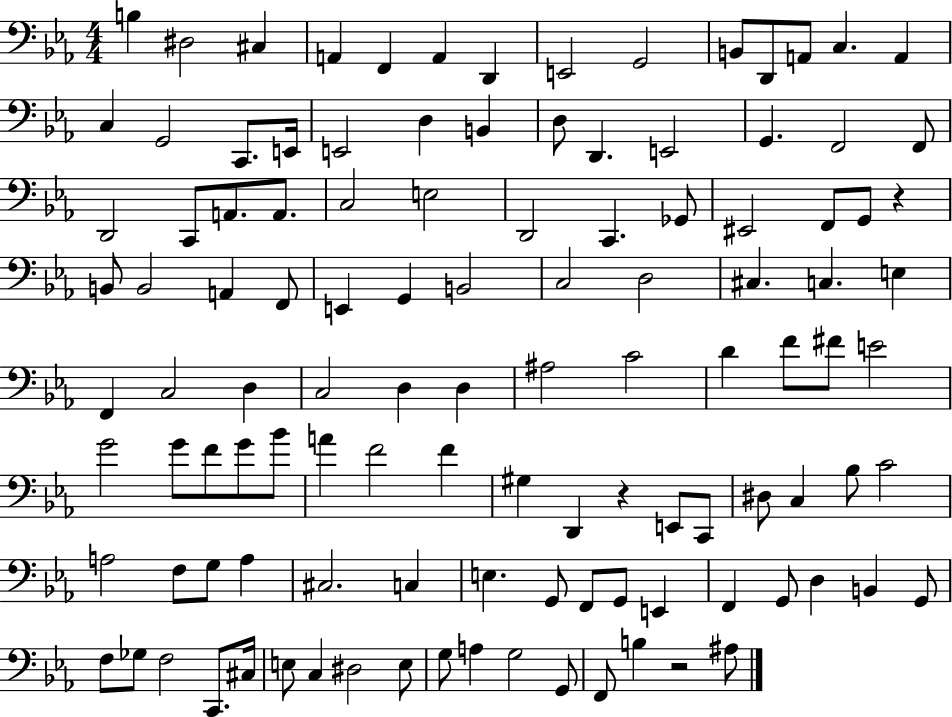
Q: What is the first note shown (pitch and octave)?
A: B3